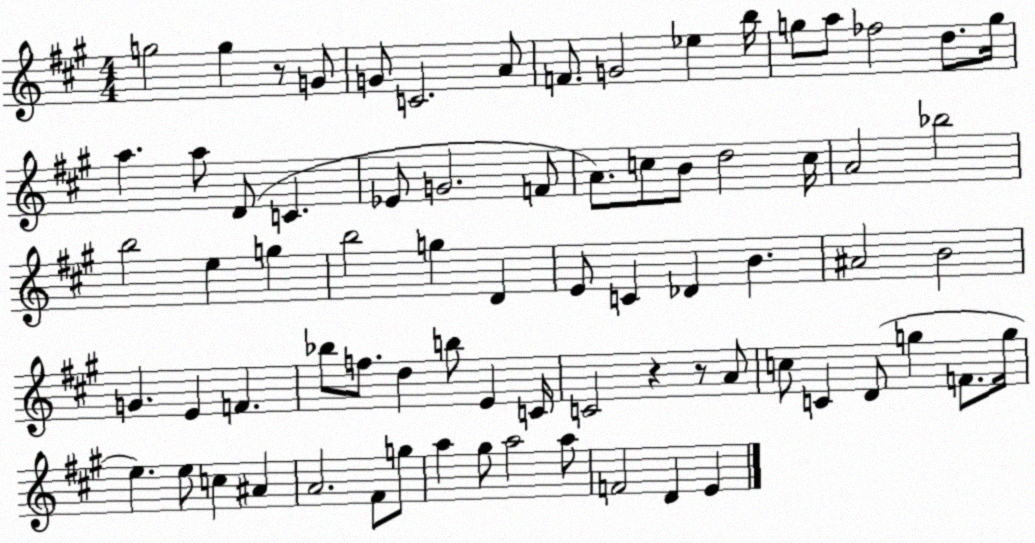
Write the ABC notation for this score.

X:1
T:
M:4/4
L:1/8
K:A
=g4 =g2 z =G | =G =C6 A | =F3/2 =G4 _e2 b/2 | =g a _f4 d3/2 =g/2 |
a3 a (D =C3 | _E =G6 =F | A3/2) =c B d4 =c/2 | A4 _b4 |
b4 e2 =g2 | b4 =g2 D2 | E =C2 _D2 B3 | ^A4 B4 |
=G3 E2 =F3 | _b =f3/2 d2 =b E2 =C/2 | =C4 z2 z A | =c =C2 (D =g2 =F3/2 =g/2 |
e3) e =c2 ^A2 | A6 F =g | a2 g a4 a | =F4 D2 E2 |]